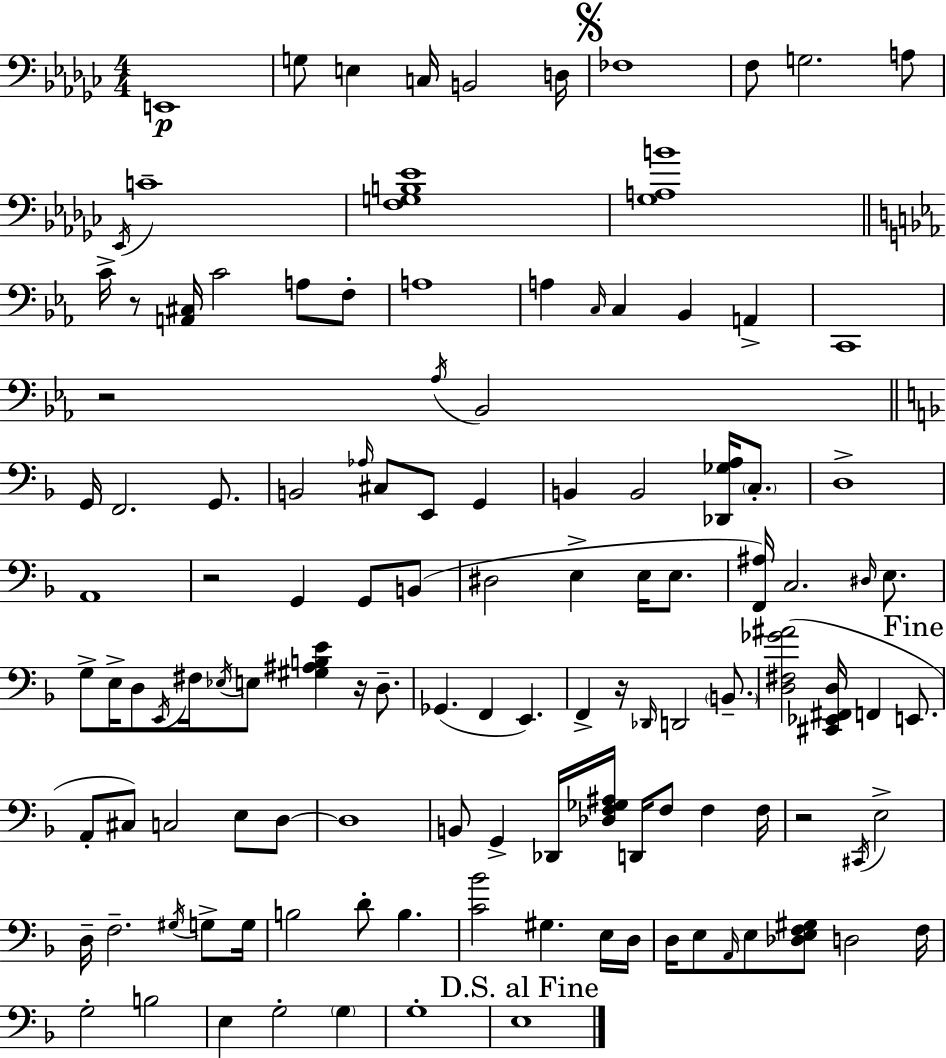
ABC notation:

X:1
T:
M:4/4
L:1/8
K:Ebm clef=bass
!p!=E,,8 | =G, =E,2 =C,/2 =B,,4 =D,/2 !segno!| _F,8 | F, =G,6 =A, |
{/E,,/2} !tenuto!=C8 | [F,=G,=B,E]8 | [G,=A,=B]8 ||
K:Cm clef=bass
!accent!C/2 z [=A,,^C,]/2 =C4 =A, .F, | =A,8 | =A,2 {C,/2} C,2 B,,2 !accent!=A,,2 | C,,8 |
z4 {/A,/2} B,,4 ||
K:Dm clef=bass
G,,/2 F,,6 G,,3/2 | =B,,4 {_A,/2} ^C, E,, G,,2 | =B,,2 =B,,4 [_D,,_G,A,]/2 .C,3/2 | !accent!D,8 |
A,,8 | z4 G,,2 G,, (=B,, | ^D,4 !accent!E,2 E,/2 E,3/2 | [F,,^A,]/2) C,6 {^D,/2} E,3/2 |
!accent!G, !accent!E,/2 D, {/E,,/2} ^F,/2 {/_E,/2} =E, [^G,^A,=B,=E]2 z/2 !tenuto!D,3/2 | (_G,,3 F,,2 E,,3) | !accent!F,,2 z/2 {_D,,/2} =D,,4 !tenuto!=B,,3/2 | ([D,^F,_G^A]4 [^C,,_E,,^F,,D,]/2 =F,,2 =E,,3/2 "^Fine"|
.A,, ^C,) =C,4 E, D,- | D,8 | =B,, !accent!G,,2 _D,,/2 [_D,F,_G,^A,]/2 =D,,/2 F, F,2 F,/2 | z4 {/^C,,/2} !accent!E,4 |
!tenuto!D,/2 !tenuto!F,6 {/^G,/2} !accent!=G, =G,/2 | =B,4 .D =B,3 | [CB]4 ^G,3 E,/2 D,/2 | D,/2 E, {A,,/2} E, [_D,E,F,^G,] =D,4 F,/2 |
.G,4 =B,4 | E,2 .G,4 G,2 | .G,8 | E,8 "^D.S. al Fine"|]